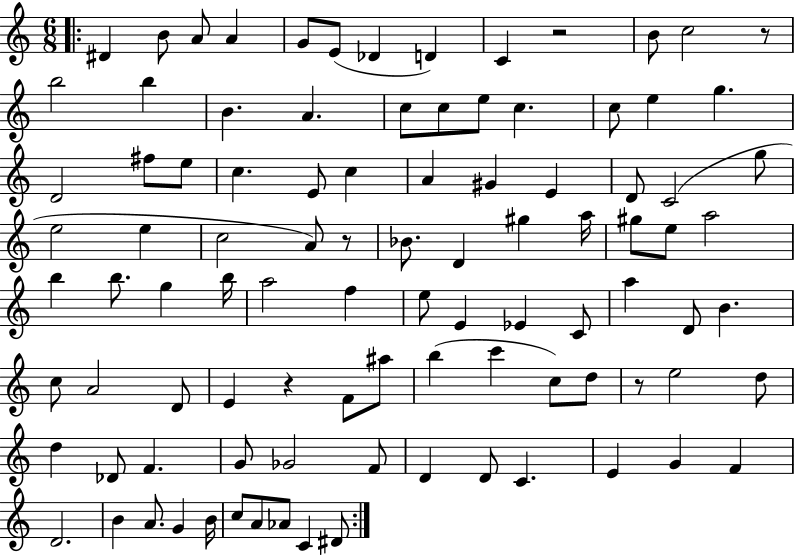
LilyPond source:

{
  \clef treble
  \numericTimeSignature
  \time 6/8
  \key c \major
  \repeat volta 2 { \bar ".|:" dis'4 b'8 a'8 a'4 | g'8 e'8( des'4 d'4) | c'4 r2 | b'8 c''2 r8 | \break b''2 b''4 | b'4. a'4. | c''8 c''8 e''8 c''4. | c''8 e''4 g''4. | \break d'2 fis''8 e''8 | c''4. e'8 c''4 | a'4 gis'4 e'4 | d'8 c'2( g''8 | \break e''2 e''4 | c''2 a'8) r8 | bes'8. d'4 gis''4 a''16 | gis''8 e''8 a''2 | \break b''4 b''8. g''4 b''16 | a''2 f''4 | e''8 e'4 ees'4 c'8 | a''4 d'8 b'4. | \break c''8 a'2 d'8 | e'4 r4 f'8 ais''8 | b''4( c'''4 c''8) d''8 | r8 e''2 d''8 | \break d''4 des'8 f'4. | g'8 ges'2 f'8 | d'4 d'8 c'4. | e'4 g'4 f'4 | \break d'2. | b'4 a'8. g'4 b'16 | c''8 a'8 aes'8 c'4 dis'8 | }
}